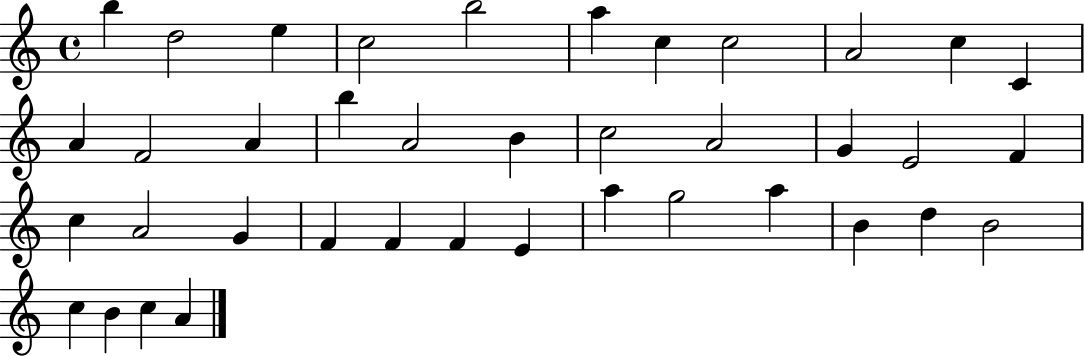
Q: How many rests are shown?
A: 0